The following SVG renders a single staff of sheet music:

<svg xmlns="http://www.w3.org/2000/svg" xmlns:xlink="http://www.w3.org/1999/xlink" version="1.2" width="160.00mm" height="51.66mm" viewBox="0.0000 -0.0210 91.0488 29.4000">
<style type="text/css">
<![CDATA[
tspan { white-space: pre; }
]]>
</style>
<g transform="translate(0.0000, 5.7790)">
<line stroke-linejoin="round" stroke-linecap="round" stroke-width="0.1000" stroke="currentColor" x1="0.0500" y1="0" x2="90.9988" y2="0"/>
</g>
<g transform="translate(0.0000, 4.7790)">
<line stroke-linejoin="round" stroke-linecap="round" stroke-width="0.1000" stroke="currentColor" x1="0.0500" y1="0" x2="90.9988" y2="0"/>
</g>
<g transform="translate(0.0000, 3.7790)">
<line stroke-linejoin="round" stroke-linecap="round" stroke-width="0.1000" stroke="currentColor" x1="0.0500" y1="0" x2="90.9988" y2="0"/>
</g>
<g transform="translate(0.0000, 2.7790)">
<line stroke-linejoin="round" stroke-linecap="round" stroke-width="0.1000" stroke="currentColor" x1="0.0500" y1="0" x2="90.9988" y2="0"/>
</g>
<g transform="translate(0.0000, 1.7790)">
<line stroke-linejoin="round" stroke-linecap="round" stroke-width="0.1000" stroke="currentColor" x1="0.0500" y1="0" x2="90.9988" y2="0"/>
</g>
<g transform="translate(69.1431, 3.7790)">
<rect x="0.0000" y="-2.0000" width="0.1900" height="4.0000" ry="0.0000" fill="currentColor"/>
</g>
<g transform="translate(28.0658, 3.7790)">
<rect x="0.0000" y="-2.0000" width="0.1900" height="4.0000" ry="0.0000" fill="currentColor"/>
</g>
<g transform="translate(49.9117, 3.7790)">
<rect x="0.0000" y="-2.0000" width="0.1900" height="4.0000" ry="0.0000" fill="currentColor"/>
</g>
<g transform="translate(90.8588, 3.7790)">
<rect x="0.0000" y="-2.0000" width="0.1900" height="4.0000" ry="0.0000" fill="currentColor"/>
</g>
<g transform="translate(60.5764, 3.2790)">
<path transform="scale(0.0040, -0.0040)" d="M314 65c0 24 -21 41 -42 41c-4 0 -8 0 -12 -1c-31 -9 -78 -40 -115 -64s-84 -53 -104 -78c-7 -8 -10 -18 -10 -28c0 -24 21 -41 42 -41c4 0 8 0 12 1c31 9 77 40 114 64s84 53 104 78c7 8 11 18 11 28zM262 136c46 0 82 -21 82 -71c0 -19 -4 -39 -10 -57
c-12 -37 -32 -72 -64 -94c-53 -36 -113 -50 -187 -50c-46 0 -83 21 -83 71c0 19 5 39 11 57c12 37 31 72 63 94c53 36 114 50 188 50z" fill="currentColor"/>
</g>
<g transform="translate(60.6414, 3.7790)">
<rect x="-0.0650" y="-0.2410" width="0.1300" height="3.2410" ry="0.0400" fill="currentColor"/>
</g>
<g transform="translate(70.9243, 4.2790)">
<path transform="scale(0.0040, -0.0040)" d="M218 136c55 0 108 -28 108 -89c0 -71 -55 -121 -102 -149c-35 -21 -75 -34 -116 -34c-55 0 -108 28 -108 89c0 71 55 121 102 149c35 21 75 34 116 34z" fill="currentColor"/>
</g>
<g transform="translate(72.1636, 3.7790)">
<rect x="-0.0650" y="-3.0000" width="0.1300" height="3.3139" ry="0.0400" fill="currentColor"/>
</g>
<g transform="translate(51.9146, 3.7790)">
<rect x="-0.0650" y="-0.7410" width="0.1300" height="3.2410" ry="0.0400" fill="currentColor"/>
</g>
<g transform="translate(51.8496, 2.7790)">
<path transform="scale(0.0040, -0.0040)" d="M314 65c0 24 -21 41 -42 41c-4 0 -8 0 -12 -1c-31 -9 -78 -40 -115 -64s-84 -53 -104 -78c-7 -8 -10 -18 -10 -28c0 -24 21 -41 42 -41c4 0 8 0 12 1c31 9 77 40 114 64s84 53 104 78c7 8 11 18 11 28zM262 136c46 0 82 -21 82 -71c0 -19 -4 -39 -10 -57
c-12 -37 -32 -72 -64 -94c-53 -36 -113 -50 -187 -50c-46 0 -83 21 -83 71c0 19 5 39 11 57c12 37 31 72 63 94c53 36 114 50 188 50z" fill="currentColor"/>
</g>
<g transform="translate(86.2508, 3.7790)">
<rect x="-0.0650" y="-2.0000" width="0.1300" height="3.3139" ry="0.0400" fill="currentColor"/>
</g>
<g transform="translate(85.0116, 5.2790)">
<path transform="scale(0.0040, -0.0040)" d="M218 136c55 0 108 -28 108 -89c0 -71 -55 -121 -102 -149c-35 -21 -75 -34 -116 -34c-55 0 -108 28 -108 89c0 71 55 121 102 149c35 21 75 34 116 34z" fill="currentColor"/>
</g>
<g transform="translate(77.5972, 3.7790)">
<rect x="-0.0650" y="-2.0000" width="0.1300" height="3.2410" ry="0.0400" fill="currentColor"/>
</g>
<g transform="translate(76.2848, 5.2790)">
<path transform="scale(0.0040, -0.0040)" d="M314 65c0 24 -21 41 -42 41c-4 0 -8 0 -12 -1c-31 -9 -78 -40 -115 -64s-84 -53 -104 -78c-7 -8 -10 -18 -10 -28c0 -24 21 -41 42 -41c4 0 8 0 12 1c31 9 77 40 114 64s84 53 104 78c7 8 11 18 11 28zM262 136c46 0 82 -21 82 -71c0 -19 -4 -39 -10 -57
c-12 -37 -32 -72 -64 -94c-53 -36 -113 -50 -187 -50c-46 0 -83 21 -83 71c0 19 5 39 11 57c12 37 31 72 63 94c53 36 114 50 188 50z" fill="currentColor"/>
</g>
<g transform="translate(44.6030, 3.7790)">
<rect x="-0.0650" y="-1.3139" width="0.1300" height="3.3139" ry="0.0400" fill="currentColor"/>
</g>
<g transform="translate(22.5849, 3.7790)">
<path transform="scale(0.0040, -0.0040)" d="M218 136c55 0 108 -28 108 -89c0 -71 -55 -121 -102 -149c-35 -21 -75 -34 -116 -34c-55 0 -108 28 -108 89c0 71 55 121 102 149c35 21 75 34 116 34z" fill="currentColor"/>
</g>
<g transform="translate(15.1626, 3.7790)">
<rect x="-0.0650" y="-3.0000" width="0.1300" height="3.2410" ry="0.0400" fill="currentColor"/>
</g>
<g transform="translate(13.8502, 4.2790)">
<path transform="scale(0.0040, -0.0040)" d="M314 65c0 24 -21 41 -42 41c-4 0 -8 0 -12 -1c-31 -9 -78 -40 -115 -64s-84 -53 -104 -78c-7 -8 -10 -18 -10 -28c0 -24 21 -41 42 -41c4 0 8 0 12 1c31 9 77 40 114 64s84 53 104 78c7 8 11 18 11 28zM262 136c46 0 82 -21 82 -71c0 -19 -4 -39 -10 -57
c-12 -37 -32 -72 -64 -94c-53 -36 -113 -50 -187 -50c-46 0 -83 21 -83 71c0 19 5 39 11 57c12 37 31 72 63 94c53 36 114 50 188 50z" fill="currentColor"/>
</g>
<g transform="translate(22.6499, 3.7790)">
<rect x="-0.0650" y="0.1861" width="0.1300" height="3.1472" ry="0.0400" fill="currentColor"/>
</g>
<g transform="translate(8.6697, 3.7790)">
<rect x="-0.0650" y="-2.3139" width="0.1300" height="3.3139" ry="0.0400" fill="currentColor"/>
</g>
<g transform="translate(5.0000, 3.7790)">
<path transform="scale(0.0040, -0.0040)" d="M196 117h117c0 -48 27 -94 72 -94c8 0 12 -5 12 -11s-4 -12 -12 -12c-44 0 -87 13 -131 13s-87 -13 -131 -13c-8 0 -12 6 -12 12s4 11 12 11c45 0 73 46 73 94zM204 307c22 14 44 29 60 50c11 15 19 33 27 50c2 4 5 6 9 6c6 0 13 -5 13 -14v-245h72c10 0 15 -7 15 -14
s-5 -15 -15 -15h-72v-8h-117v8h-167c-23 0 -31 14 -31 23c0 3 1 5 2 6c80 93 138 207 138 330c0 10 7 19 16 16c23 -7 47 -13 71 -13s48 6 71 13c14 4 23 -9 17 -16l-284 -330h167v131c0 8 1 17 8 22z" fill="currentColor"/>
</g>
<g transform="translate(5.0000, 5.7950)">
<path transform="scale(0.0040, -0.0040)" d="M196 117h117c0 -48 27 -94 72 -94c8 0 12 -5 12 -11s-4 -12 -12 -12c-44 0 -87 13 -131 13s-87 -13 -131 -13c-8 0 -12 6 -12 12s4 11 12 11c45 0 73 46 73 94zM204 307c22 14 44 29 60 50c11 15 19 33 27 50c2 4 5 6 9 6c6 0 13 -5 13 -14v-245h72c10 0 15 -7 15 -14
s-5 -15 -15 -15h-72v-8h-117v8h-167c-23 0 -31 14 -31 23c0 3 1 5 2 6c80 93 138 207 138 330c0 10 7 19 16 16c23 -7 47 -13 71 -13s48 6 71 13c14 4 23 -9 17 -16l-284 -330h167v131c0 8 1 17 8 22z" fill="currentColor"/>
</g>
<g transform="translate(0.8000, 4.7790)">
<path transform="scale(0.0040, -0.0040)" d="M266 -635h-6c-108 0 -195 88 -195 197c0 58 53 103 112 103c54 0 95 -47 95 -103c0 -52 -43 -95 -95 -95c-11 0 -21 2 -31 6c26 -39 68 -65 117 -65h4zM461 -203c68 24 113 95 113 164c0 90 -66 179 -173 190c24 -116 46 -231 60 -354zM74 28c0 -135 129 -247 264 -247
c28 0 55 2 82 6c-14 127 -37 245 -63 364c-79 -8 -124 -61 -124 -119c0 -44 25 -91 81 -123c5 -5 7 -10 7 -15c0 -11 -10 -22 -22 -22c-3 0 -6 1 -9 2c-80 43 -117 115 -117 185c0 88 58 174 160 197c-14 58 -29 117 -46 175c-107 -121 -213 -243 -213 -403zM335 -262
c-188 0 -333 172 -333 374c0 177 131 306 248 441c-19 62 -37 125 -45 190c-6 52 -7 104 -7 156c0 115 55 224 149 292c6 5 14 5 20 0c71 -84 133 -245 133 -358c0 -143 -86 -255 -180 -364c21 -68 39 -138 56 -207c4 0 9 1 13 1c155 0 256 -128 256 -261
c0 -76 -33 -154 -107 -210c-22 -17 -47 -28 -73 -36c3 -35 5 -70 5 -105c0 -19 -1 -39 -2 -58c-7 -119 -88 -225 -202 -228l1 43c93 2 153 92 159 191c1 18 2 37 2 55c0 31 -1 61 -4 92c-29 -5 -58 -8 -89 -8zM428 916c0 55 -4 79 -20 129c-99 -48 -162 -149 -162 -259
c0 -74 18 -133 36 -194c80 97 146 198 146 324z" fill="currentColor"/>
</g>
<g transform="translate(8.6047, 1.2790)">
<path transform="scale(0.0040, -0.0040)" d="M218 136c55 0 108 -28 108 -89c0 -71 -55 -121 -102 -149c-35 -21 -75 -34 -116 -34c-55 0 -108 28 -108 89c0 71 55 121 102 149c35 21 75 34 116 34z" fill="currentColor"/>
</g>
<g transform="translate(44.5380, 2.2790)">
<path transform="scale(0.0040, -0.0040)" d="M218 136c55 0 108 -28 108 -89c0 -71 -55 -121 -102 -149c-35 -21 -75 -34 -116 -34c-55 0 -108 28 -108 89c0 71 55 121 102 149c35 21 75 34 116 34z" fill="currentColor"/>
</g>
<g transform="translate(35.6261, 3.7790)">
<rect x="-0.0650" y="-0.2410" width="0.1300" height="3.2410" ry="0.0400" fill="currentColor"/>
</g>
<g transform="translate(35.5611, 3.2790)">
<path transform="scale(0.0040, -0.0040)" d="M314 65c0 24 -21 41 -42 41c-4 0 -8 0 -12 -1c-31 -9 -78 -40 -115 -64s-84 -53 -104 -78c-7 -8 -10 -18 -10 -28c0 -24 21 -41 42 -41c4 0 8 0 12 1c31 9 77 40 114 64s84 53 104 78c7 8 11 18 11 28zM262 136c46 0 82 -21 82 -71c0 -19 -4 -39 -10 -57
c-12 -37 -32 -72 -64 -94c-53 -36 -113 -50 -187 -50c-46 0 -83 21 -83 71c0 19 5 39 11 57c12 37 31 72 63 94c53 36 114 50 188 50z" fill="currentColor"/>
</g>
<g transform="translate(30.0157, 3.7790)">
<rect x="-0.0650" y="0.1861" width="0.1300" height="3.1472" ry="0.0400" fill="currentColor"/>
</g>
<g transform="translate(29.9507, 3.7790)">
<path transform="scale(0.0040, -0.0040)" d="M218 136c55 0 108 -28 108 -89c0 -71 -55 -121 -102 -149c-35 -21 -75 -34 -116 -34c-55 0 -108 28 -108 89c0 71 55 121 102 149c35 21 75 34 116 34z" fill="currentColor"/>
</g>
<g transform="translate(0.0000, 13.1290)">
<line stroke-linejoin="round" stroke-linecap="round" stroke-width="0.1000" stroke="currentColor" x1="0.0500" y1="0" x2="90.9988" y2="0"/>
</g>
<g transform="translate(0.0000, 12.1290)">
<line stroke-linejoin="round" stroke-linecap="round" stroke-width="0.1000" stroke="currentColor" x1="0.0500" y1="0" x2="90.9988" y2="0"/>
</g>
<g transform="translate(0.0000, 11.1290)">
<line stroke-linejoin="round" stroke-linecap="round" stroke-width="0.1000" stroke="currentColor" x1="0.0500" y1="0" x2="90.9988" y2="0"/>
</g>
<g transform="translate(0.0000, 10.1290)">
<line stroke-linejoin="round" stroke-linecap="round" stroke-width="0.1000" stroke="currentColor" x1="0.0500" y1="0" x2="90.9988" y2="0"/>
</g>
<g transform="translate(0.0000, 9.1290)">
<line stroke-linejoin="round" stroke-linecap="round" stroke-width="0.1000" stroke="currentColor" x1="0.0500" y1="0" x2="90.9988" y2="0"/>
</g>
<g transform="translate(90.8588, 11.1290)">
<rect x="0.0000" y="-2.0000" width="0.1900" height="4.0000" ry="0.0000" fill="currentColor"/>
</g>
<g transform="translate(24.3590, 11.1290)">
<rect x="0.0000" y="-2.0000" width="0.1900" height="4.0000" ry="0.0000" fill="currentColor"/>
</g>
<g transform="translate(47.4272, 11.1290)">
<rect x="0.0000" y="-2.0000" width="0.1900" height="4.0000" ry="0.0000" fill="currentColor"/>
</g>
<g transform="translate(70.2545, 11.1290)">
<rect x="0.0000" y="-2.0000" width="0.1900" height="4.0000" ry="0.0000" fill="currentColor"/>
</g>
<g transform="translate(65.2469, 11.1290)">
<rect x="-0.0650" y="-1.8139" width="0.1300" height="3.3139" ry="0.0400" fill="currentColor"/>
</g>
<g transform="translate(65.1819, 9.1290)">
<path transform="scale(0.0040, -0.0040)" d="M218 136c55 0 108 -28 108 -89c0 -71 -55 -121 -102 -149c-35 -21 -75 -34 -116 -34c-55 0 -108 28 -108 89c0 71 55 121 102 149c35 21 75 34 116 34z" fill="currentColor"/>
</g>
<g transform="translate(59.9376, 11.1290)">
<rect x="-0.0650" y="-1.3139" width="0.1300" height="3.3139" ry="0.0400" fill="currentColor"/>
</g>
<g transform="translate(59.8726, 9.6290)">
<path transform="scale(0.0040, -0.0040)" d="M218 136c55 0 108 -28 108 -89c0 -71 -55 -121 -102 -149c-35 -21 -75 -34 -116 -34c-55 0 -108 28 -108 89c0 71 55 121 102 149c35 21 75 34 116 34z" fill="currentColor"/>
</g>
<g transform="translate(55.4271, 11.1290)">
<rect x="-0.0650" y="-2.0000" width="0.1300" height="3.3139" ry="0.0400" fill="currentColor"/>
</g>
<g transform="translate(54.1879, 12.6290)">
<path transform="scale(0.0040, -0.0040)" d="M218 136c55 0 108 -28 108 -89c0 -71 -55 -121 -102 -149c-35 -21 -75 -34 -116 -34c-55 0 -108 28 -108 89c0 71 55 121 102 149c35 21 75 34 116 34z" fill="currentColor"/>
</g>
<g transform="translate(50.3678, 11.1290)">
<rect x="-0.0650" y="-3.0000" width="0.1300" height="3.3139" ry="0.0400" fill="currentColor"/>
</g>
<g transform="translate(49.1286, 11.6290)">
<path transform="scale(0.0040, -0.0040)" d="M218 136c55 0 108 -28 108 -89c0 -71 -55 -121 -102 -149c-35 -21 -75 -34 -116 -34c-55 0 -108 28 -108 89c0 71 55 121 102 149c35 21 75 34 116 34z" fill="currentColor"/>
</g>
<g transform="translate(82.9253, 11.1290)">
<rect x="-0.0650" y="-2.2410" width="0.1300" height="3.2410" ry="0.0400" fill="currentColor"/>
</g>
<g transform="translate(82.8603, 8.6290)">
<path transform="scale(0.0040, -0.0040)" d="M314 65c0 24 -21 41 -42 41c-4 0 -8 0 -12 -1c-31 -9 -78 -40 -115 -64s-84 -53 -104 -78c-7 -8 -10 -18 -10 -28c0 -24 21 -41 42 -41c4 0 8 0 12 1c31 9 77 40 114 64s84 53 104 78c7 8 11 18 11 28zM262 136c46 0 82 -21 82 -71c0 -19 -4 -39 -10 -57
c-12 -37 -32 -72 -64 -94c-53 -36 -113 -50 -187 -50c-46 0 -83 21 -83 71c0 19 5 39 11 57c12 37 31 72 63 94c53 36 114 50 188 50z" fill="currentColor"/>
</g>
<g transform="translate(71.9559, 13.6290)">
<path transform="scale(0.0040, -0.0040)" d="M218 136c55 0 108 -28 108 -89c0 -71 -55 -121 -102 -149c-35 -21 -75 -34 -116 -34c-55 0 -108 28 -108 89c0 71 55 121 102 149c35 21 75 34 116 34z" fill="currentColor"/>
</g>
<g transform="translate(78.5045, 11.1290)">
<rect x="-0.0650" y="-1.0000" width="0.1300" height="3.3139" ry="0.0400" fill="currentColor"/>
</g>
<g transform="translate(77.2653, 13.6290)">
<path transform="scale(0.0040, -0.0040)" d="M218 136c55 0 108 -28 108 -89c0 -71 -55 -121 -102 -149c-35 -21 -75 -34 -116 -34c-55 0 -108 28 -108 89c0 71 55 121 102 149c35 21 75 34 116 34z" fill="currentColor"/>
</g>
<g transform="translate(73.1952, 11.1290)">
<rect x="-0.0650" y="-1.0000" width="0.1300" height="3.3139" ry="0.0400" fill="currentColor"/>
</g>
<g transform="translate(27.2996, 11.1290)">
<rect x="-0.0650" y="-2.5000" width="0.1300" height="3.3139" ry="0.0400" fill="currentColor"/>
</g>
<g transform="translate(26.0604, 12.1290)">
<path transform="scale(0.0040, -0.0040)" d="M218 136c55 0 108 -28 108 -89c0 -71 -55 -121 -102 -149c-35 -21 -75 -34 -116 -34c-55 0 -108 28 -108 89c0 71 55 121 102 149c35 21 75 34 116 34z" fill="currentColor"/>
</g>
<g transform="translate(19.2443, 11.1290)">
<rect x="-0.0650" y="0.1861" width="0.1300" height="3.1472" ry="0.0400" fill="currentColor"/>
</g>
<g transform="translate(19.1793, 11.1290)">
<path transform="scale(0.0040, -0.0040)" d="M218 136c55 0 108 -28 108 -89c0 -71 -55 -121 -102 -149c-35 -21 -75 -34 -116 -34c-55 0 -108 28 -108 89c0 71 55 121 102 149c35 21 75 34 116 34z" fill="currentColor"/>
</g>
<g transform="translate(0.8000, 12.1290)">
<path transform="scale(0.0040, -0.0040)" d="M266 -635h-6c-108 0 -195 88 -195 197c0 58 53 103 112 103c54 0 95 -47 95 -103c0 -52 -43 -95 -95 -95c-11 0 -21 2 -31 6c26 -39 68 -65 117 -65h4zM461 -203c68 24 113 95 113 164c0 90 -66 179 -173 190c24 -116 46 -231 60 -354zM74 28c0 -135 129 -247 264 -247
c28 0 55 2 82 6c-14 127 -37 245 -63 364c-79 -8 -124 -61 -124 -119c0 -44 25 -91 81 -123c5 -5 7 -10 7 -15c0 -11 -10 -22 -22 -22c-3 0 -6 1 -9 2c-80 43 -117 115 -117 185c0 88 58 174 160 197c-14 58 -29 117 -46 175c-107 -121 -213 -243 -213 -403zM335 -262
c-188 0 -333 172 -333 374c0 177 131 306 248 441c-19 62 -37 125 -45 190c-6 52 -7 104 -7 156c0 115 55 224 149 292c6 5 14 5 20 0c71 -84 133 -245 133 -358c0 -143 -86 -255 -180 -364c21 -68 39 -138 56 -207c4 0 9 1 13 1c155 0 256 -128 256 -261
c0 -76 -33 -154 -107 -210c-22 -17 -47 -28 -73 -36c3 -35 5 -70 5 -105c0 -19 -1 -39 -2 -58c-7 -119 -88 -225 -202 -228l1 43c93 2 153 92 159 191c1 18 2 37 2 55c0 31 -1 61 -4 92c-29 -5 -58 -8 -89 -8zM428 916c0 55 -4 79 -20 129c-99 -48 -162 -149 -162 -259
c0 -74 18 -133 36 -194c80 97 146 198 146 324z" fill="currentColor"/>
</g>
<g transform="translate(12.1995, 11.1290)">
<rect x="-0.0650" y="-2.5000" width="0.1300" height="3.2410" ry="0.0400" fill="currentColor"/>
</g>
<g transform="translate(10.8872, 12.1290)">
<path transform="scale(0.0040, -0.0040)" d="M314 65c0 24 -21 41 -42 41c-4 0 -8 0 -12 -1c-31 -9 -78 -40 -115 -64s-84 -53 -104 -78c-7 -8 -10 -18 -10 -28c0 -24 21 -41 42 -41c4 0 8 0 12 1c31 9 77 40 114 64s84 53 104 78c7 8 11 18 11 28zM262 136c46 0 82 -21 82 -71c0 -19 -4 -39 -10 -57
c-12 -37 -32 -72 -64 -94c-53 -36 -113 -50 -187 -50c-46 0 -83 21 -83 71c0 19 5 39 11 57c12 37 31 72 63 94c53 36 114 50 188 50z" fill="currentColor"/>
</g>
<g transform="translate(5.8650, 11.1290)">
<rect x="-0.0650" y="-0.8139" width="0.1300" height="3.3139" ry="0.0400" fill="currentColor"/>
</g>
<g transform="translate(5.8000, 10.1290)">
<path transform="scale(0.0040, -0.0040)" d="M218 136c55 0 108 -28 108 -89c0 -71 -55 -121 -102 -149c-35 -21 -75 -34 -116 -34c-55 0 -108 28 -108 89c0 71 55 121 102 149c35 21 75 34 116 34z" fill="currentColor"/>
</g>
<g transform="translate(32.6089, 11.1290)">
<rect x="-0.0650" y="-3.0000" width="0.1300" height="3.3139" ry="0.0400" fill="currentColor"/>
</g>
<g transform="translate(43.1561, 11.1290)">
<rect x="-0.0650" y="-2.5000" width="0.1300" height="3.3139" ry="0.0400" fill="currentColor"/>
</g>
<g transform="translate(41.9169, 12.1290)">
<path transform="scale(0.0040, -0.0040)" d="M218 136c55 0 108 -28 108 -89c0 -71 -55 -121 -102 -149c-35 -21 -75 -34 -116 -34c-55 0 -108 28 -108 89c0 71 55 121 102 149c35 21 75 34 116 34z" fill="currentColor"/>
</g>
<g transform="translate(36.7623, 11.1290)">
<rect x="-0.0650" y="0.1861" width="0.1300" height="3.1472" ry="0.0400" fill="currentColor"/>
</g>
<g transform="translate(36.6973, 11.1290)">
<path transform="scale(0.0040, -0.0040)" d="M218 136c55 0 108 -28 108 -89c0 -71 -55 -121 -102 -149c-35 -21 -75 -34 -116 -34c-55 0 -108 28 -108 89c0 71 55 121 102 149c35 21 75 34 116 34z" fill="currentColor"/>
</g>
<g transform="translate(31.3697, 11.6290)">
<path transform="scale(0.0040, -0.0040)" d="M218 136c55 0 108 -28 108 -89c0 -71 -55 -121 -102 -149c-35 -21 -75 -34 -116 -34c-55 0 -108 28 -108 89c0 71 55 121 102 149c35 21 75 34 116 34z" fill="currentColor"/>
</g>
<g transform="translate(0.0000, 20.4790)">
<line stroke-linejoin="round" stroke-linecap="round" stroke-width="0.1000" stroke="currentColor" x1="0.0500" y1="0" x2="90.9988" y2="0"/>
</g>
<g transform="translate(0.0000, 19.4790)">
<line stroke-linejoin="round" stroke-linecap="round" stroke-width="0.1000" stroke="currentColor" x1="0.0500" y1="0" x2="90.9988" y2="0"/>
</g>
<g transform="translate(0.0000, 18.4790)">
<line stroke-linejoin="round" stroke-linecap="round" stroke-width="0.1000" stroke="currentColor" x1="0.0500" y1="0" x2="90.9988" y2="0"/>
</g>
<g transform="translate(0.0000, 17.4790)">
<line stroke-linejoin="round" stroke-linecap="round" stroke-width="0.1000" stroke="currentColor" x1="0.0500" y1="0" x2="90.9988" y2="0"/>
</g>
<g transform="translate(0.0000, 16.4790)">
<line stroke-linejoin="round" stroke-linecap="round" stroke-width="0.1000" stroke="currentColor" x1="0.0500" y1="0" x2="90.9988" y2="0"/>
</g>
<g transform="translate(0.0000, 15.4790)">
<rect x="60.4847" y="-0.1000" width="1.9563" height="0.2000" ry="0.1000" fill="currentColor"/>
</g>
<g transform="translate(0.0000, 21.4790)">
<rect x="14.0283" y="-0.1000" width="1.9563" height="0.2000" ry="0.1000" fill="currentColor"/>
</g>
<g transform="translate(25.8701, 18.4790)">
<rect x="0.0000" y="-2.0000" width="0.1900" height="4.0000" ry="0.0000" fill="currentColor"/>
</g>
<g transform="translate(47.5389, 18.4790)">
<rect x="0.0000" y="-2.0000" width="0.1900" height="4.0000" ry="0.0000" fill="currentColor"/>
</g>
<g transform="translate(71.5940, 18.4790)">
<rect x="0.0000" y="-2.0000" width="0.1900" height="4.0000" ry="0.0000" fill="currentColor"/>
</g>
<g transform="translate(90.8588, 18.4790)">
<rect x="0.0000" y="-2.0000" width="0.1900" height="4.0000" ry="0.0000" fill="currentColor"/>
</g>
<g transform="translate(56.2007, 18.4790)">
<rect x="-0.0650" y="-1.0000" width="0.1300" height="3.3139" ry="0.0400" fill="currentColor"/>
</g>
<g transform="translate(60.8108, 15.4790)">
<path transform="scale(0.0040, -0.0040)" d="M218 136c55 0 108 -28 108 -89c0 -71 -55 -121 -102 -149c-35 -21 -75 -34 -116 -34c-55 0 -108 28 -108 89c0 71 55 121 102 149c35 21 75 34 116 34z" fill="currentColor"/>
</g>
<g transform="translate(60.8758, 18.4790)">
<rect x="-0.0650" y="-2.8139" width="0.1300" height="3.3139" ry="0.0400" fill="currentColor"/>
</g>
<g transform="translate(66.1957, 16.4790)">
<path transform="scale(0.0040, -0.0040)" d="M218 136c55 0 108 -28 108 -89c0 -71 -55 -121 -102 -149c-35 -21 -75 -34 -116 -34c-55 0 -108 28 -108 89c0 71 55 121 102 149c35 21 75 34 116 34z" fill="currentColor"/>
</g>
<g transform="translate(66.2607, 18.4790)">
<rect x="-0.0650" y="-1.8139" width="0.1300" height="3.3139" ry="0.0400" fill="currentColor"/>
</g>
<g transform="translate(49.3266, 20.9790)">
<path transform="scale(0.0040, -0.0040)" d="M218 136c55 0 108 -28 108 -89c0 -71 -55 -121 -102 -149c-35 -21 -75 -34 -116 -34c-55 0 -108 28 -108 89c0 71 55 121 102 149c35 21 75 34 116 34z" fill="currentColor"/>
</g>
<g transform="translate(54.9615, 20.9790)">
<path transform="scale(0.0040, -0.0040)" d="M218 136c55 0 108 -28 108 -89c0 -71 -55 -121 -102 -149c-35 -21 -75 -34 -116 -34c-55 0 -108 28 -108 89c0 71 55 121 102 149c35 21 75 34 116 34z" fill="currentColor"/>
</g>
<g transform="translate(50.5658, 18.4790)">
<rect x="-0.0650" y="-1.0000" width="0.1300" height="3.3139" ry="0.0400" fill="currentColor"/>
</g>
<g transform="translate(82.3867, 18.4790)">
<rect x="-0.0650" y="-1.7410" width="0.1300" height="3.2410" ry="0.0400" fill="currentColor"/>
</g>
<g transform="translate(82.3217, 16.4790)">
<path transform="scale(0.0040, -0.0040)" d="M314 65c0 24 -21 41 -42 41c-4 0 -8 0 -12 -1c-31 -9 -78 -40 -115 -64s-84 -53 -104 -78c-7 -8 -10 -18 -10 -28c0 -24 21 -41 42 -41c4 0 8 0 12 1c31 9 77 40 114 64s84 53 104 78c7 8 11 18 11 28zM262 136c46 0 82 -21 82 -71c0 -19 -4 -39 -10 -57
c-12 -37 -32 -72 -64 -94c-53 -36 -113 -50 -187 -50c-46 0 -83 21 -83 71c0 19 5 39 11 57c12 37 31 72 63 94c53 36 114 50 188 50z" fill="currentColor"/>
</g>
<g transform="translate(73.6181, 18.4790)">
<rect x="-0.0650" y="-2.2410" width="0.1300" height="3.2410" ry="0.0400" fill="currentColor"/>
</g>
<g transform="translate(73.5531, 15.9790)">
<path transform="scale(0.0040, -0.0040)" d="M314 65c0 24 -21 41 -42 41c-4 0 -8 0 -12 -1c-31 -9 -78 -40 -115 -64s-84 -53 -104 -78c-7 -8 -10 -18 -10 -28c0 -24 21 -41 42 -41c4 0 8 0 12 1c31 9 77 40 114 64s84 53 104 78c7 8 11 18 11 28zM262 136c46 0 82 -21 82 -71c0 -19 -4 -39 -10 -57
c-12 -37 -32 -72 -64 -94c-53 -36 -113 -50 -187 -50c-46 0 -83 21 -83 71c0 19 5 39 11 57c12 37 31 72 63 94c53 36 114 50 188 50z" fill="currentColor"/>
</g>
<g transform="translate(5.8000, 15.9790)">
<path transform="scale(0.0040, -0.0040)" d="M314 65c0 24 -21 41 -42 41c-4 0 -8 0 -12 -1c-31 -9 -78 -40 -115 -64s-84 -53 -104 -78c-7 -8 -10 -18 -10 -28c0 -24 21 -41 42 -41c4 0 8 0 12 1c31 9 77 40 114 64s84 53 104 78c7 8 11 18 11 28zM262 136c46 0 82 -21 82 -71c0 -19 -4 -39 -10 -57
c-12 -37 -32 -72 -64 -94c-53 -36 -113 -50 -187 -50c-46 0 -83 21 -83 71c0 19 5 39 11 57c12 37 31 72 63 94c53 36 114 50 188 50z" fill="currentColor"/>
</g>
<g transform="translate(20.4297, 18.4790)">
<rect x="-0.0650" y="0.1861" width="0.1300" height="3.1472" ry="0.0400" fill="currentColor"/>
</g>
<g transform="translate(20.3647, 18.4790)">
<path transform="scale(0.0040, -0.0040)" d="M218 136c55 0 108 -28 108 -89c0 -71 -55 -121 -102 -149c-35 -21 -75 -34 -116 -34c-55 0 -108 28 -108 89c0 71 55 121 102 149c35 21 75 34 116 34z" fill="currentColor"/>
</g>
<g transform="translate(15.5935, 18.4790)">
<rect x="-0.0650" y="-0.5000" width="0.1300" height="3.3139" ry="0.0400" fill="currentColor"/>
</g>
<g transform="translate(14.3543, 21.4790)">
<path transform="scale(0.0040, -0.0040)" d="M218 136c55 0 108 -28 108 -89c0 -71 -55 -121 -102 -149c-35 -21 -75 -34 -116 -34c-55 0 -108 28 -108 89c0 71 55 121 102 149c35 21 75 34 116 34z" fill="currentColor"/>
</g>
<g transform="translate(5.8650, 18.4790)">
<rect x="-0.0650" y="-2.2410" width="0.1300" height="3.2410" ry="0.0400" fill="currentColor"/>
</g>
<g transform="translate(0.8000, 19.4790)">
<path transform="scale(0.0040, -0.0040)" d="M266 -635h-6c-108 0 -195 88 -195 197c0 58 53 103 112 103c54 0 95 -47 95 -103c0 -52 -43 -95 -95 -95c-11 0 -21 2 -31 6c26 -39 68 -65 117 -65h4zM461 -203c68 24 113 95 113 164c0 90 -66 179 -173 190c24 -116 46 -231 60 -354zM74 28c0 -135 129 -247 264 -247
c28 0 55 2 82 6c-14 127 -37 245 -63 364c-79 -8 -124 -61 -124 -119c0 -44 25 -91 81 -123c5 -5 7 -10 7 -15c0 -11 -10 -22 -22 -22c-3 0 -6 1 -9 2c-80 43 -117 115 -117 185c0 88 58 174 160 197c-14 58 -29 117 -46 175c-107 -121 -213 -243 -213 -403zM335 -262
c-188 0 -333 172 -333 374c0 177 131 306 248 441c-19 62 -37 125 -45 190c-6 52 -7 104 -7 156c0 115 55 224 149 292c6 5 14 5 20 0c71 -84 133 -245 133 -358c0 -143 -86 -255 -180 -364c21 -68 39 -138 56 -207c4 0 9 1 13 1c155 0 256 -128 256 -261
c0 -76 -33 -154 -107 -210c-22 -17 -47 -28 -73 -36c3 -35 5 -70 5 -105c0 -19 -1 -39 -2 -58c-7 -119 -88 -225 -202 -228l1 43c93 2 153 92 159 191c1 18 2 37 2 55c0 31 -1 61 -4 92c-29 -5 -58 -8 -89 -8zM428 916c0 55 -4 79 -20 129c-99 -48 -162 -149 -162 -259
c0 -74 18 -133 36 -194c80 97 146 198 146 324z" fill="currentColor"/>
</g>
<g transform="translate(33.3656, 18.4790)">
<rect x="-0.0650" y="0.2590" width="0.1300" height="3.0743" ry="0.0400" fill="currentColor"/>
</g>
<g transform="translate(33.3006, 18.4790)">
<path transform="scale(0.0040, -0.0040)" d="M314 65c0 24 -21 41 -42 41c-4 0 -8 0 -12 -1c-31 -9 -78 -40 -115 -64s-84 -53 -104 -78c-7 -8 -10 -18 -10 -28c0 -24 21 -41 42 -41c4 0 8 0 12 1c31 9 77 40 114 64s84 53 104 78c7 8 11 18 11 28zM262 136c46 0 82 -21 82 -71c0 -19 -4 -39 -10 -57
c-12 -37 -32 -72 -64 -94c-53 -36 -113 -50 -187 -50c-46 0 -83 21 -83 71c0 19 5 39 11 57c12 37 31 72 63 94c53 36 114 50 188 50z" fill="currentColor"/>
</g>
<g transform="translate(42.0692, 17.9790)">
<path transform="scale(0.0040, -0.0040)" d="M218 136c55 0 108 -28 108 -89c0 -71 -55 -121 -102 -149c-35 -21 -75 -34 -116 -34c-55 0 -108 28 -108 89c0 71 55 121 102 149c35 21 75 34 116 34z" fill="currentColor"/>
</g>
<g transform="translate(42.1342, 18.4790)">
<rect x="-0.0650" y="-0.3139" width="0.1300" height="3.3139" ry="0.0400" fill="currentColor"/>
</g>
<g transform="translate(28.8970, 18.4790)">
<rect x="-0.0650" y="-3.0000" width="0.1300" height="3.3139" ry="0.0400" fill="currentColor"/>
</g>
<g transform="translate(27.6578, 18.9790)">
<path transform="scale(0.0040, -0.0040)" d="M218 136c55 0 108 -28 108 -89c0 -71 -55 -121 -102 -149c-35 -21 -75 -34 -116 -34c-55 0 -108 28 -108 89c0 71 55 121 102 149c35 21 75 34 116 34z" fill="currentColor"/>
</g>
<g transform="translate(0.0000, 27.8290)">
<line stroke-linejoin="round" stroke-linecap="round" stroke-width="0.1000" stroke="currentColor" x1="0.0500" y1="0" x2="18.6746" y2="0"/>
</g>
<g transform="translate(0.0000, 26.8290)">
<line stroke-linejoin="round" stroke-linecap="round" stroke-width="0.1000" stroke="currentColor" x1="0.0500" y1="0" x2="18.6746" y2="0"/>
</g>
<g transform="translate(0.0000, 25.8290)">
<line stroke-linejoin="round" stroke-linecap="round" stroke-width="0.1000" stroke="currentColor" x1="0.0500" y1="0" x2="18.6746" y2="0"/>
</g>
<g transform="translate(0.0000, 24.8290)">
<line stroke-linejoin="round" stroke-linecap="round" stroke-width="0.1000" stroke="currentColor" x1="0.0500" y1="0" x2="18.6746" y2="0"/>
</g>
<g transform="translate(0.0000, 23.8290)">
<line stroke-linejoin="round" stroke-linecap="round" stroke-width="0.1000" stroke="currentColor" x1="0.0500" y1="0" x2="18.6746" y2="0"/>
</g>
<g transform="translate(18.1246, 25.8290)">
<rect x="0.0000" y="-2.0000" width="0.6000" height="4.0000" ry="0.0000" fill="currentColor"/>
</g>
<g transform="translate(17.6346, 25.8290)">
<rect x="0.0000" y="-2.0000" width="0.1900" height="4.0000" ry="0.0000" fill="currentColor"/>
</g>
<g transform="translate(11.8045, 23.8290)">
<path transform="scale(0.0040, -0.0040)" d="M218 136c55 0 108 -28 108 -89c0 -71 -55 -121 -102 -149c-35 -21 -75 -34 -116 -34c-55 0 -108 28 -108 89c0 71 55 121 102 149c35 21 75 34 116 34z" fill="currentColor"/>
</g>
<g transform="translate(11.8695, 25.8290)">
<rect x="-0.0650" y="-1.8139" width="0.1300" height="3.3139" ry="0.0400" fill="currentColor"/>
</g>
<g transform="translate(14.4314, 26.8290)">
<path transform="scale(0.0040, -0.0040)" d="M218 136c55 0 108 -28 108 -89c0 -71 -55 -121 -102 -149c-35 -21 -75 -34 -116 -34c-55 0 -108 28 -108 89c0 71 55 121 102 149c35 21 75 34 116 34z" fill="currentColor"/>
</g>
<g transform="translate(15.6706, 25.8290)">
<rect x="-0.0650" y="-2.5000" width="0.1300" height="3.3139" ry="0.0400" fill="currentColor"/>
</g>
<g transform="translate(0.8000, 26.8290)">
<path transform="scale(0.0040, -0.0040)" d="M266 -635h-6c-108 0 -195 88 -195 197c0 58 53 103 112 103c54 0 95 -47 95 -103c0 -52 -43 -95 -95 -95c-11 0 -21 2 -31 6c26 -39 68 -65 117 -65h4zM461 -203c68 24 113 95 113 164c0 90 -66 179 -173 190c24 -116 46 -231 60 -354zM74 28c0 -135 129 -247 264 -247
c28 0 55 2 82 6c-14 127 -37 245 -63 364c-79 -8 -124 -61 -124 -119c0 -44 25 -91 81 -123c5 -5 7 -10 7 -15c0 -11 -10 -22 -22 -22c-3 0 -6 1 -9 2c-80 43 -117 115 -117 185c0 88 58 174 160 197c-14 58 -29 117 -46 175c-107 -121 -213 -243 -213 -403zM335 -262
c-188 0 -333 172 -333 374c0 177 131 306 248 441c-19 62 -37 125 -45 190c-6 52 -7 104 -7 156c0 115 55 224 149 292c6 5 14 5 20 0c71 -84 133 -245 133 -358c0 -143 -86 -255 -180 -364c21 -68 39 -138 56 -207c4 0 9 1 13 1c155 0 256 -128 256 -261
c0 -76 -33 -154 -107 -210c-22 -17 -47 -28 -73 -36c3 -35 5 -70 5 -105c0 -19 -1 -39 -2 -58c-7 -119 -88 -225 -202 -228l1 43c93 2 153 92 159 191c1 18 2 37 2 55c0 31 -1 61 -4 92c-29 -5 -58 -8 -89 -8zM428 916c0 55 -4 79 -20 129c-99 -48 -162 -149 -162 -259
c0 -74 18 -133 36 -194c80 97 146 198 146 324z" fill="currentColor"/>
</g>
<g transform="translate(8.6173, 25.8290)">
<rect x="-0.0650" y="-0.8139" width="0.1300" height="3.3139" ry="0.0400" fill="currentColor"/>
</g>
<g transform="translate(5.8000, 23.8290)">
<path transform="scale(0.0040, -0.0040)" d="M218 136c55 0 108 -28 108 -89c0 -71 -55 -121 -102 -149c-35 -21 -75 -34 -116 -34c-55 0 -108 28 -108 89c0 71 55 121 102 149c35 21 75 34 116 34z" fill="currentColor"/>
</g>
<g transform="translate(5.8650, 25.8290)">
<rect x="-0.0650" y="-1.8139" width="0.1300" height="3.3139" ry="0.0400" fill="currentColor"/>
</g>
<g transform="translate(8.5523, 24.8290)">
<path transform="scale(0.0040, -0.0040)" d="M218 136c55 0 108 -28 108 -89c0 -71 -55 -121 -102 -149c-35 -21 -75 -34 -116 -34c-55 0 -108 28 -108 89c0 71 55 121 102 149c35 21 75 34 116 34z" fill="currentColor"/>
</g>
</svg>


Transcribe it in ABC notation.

X:1
T:
M:4/4
L:1/8
K:C
g2 A4 B2 | B2 c4 e2 | d4 c4 | A2 F4 F2 |
d2 G4 B2 | G2 A2 B2 G2 | A2 F2 e2 f2 | D2 D2 g4 |
g4 C2 B2 | A2 B4 c2 | D2 D2 a2 f2 | g4 f4 |
f2 d2 f2 G2 |]